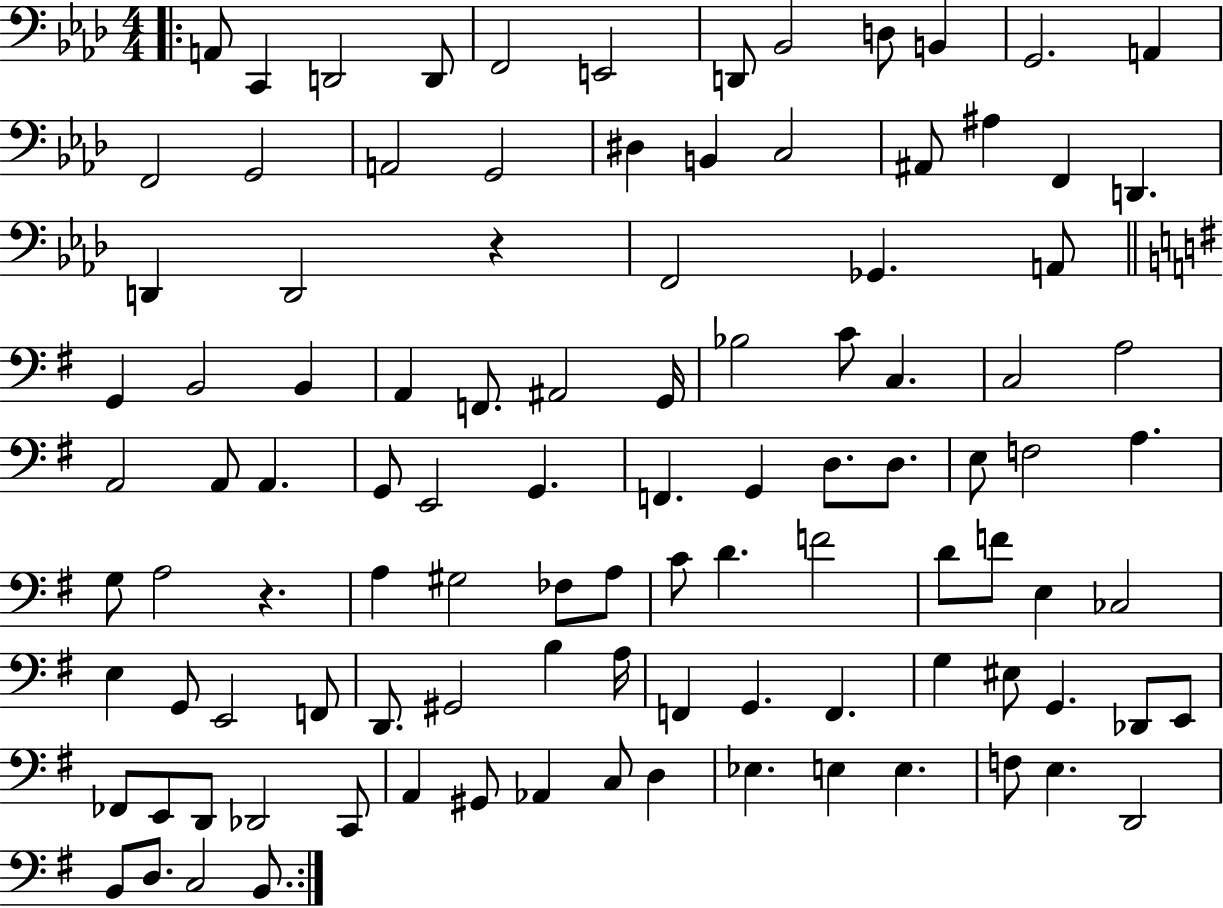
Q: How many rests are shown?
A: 2